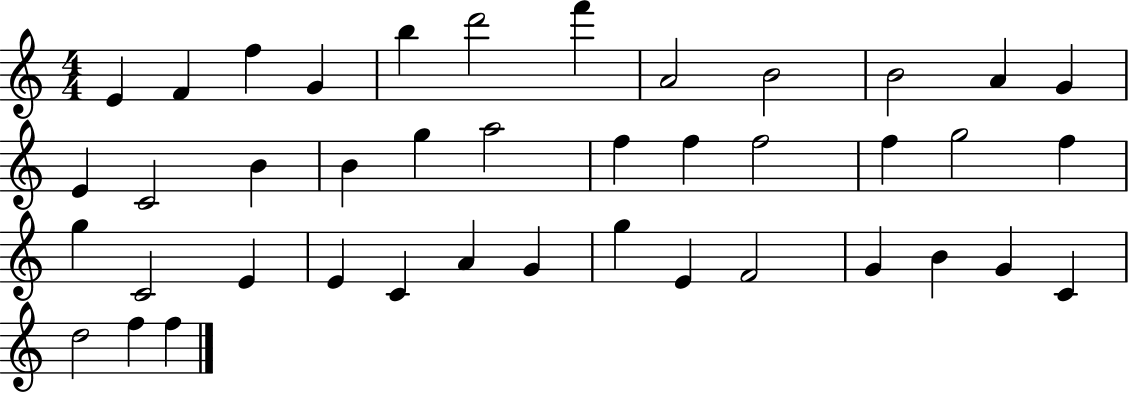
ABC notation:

X:1
T:
M:4/4
L:1/8
K:C
E2 F2 f2 G2 | b2 d'4 f'2 | A4 B4 | B4 A2 G2 |
E2 C4 B2 | B2 g2 a4 | f2 f2 f4 | f2 g4 f2 |
g2 C4 E2 | E2 C2 A2 G2 | g2 E2 F4 | G2 B2 G2 C2 |
d4 f2 f2 |]